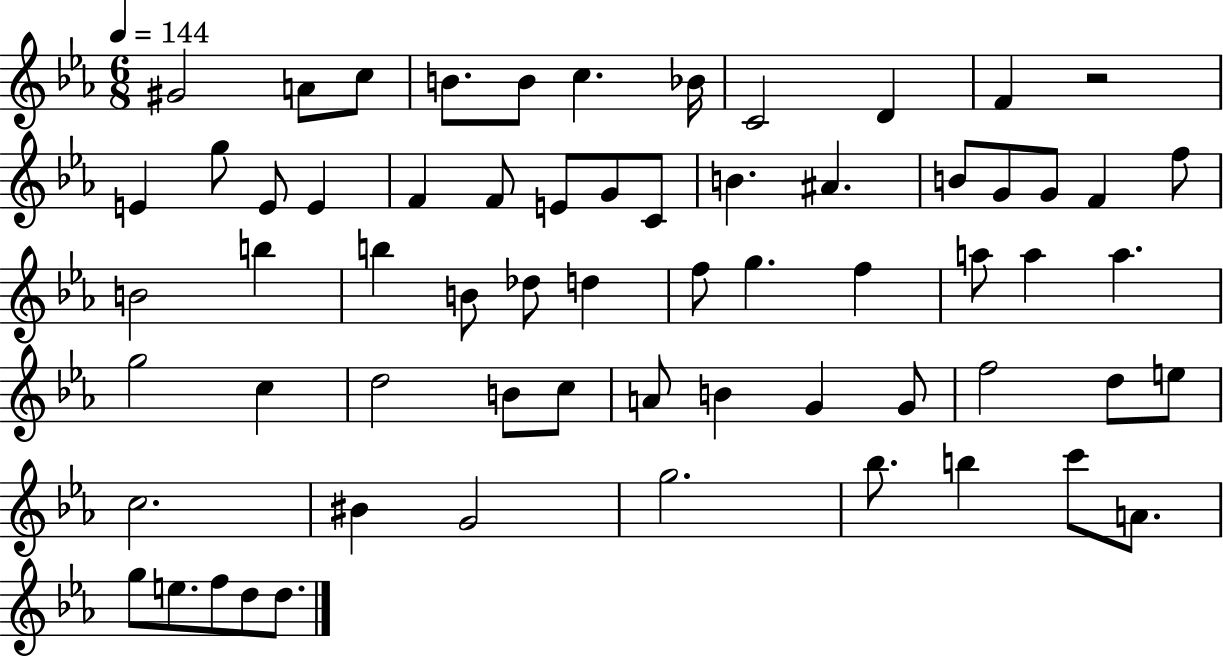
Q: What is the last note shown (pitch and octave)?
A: D5